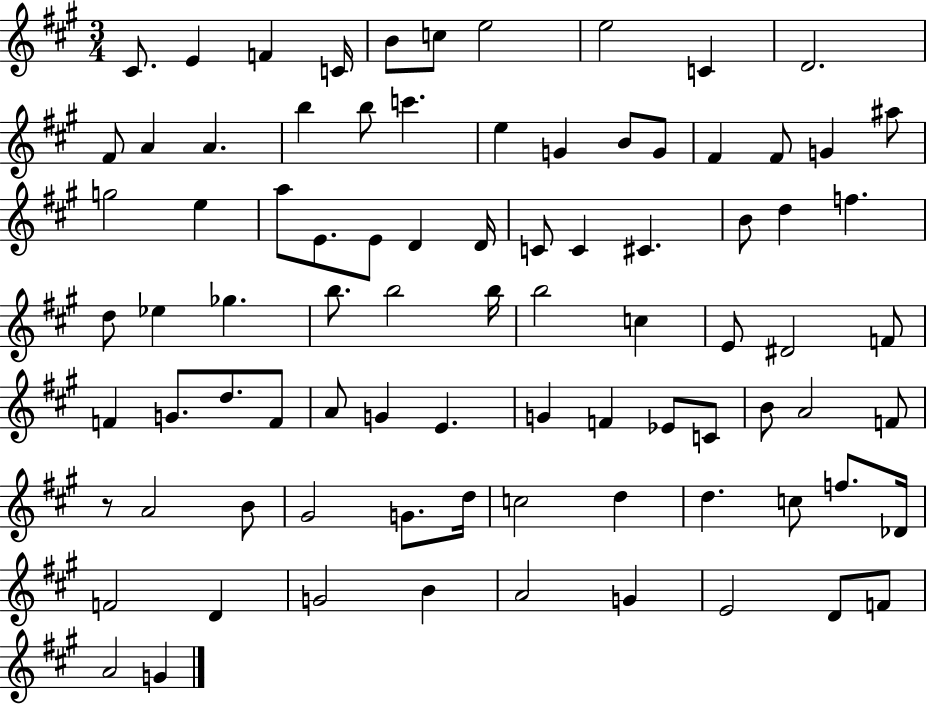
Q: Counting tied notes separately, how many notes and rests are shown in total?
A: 85